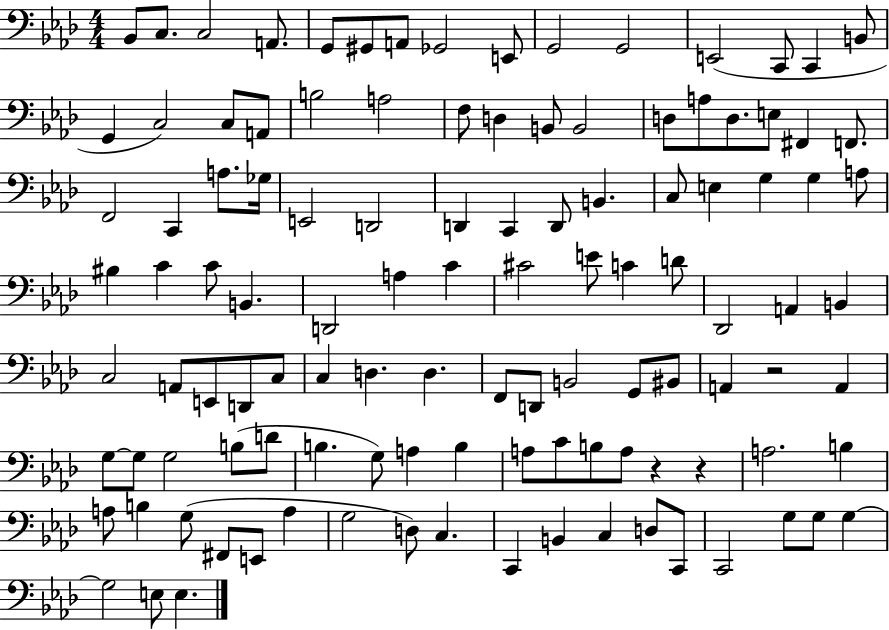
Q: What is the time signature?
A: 4/4